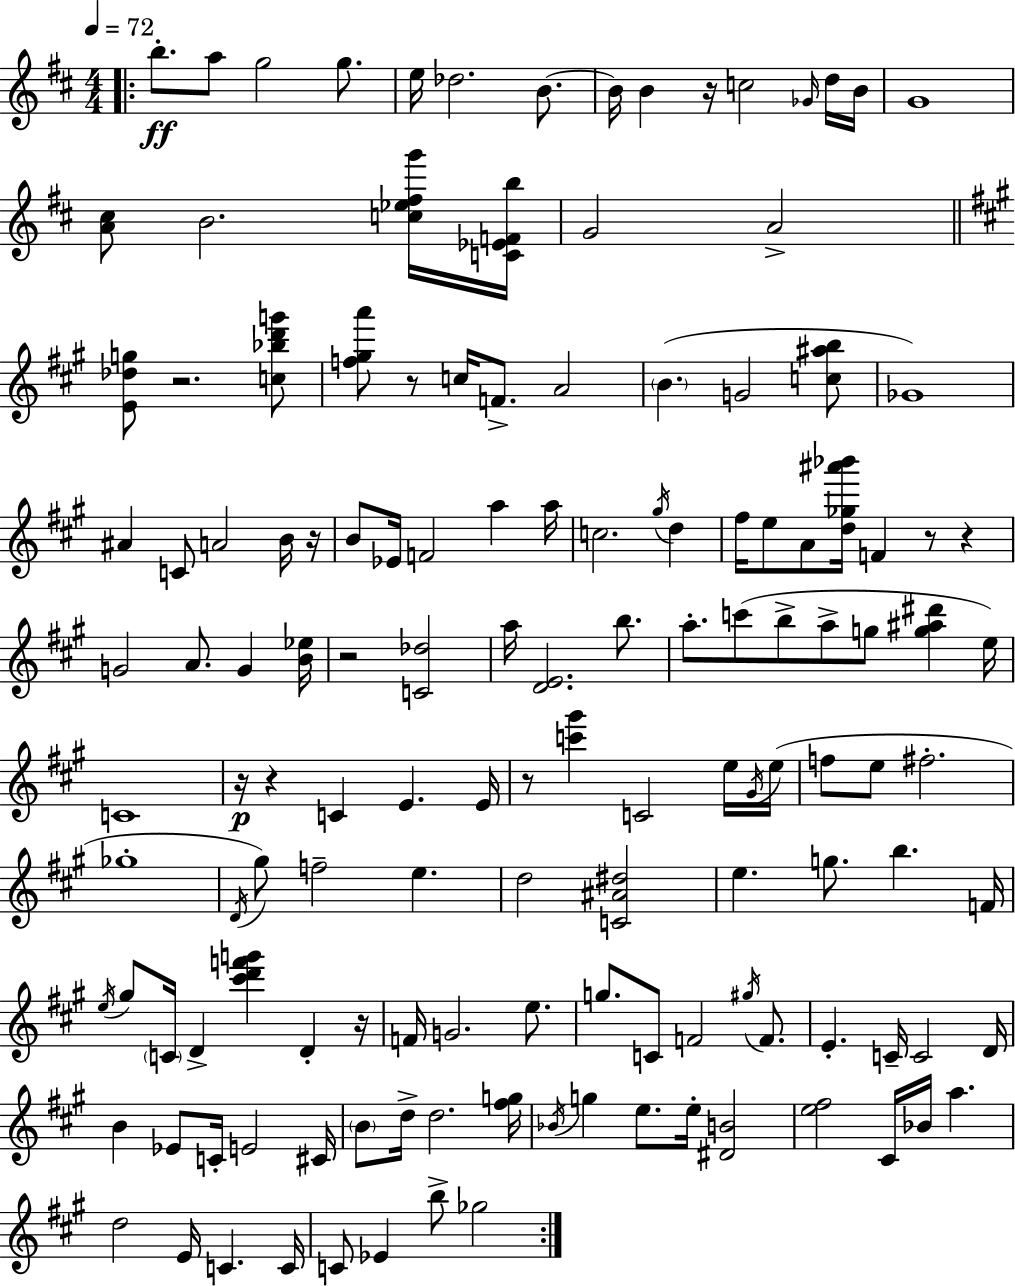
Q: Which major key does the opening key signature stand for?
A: D major